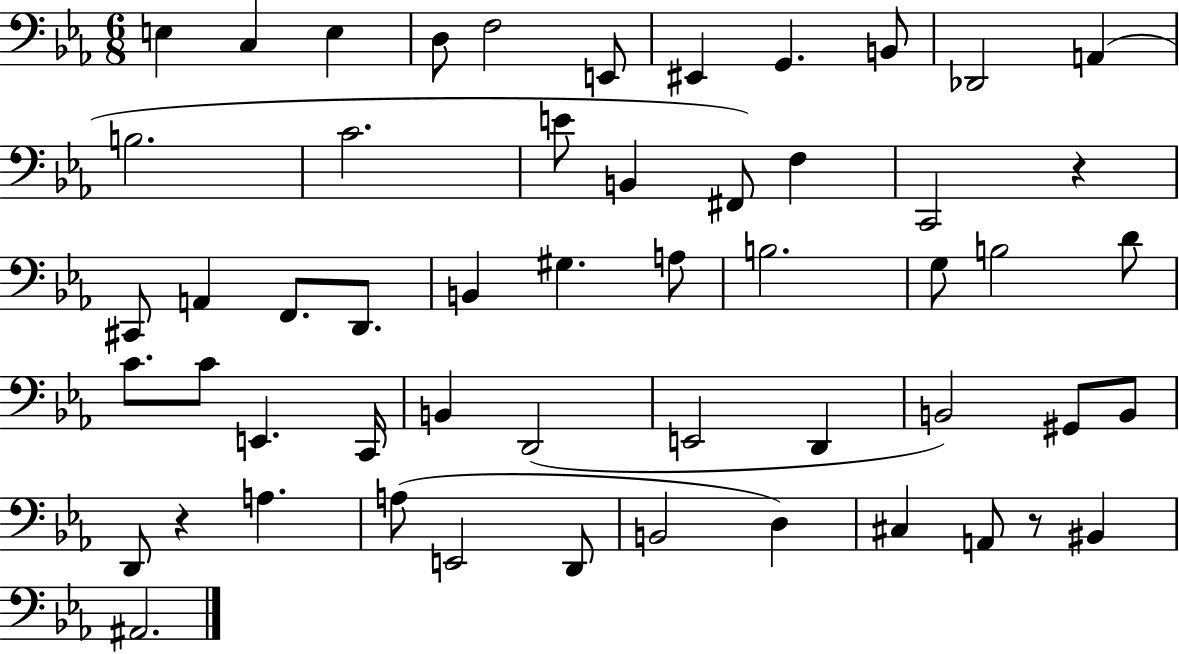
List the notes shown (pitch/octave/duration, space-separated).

E3/q C3/q E3/q D3/e F3/h E2/e E#2/q G2/q. B2/e Db2/h A2/q B3/h. C4/h. E4/e B2/q F#2/e F3/q C2/h R/q C#2/e A2/q F2/e. D2/e. B2/q G#3/q. A3/e B3/h. G3/e B3/h D4/e C4/e. C4/e E2/q. C2/s B2/q D2/h E2/h D2/q B2/h G#2/e B2/e D2/e R/q A3/q. A3/e E2/h D2/e B2/h D3/q C#3/q A2/e R/e B#2/q A#2/h.